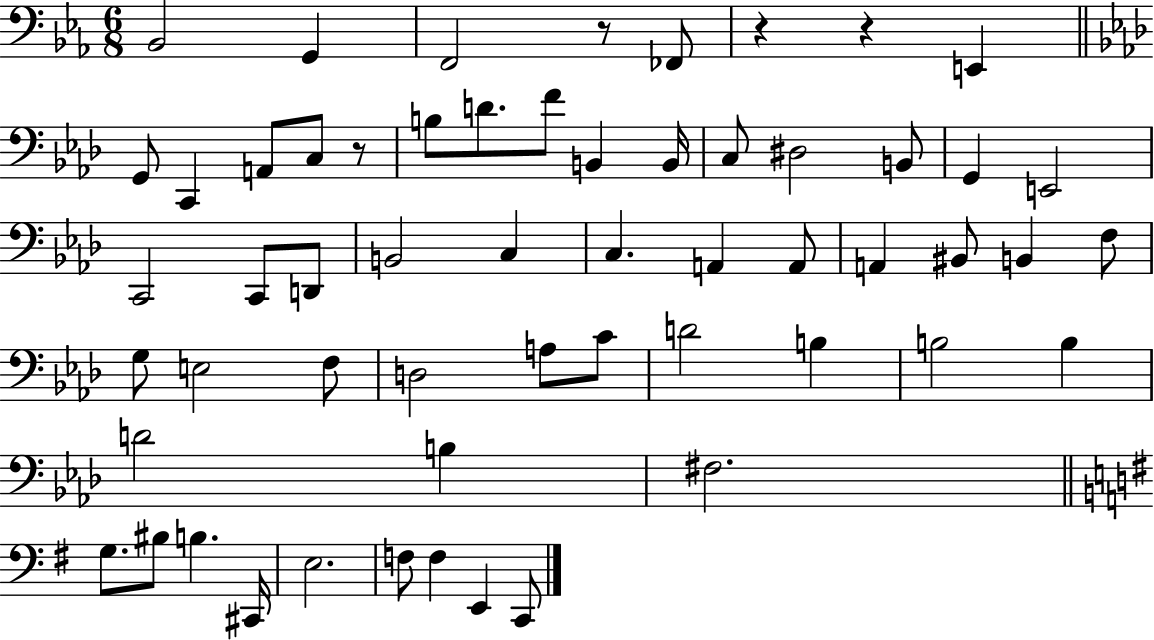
Bb2/h G2/q F2/h R/e Fb2/e R/q R/q E2/q G2/e C2/q A2/e C3/e R/e B3/e D4/e. F4/e B2/q B2/s C3/e D#3/h B2/e G2/q E2/h C2/h C2/e D2/e B2/h C3/q C3/q. A2/q A2/e A2/q B#2/e B2/q F3/e G3/e E3/h F3/e D3/h A3/e C4/e D4/h B3/q B3/h B3/q D4/h B3/q F#3/h. G3/e. B#3/e B3/q. C#2/s E3/h. F3/e F3/q E2/q C2/e